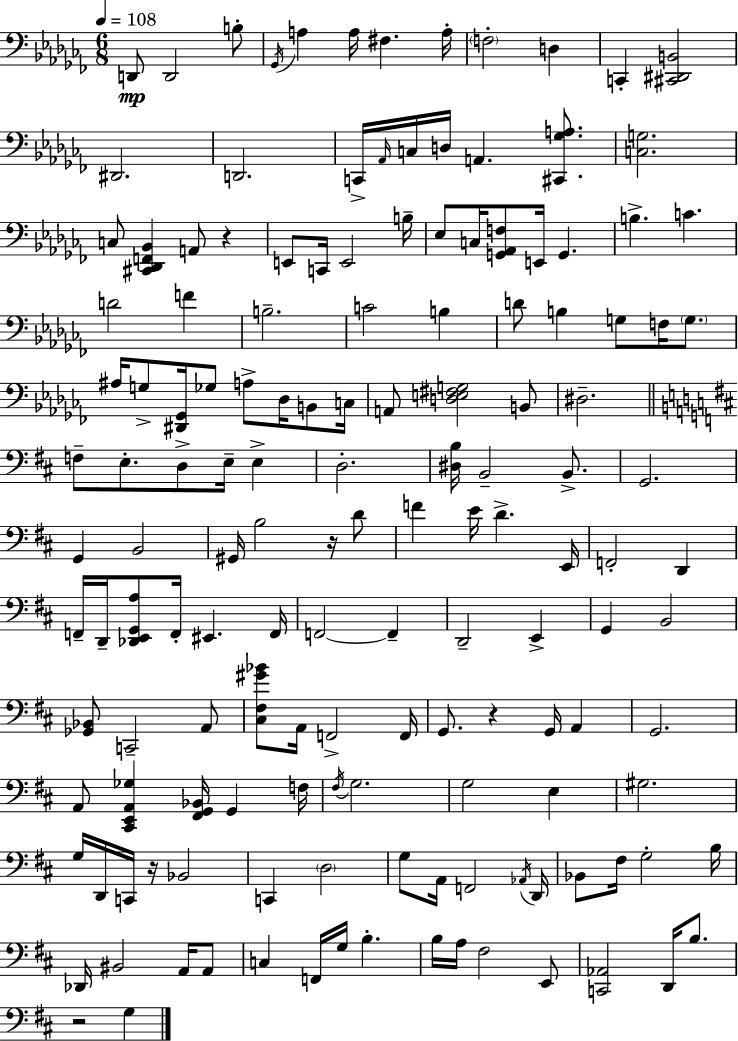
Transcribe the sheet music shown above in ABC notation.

X:1
T:
M:6/8
L:1/8
Q:1/4=108
K:Abm clef=bass
!mp!=D,, =D,,4 .=B, | {/G,,/2} =A,2 =A,/2 ^F,3 .=A,/2 | .=F,4 =D,2 | .=C,,2 [^C,,^D,,=B,,]4 |
^D,,6 | =D,,6 | !accent!=C,,/2 {A,,/2} =C,/2 =D,/2 =A,,3 [^C,,G,=A,]3/2 | [=C,=G,]6 |
=C, [^C,,D,,=F,,B,,]2 =A,, z2 | =E,, =C,,/2 =E,,4 !tenuto!=B,/2 | E, =C,/2 [=G,,A,,=F,] =E,,/2 =G,,3 | !accent!=B,3 =C3 |
=D4 =F2 | !tenuto!=B,6 | =C4 =B,2 | =D =B,2 =G, =F,/2 =G,3/2 |
^A,/2 !accent!=G, [^D,,_G,,]/2 _G, !accent!=A, _D,/2 =B,, =C,/2 | =A,, [=D,=E,^F,=G,]4 =B,, | !tenuto!^D,6 ||
K:Bm clef=bass
!tenuto!=F, .E,3/2 !accent!D, !tenuto!E,/2 !accent!E,2 | .D,6 | [^D,B,]/2 !tenuto!B,,4 !accent!B,,3/2 | G,,6 |
G,,2 B,,4 | ^G,,/2 B,4 z/2 D | =F2 E/2 !accent!D3 E,,/2 | .=F,,4 D,,2 |
!tenuto!=F,,/2 !tenuto!D,,/2 [_D,,E,,G,,A,] .=F,,/2 ^E,,3 =F,,/2 | =F,,4- !tenuto!=F,,2 | !tenuto!D,,4 !accent!E,,2 | G,,2 B,,4 |
[_G,,_B,,] !tenuto!=C,,4 A,, | [C,F,^G_B] A,,/2 !accent!=F,,4 =F,,/2 | G,,3/2 z2 G,,/2 A,,2 | G,,6 |
A,, [C,,E,,A,,_G,]2 [F,,=G,,_B,,]/2 =G,,2 =F,/2 | {/F,/2} G,6 | G,4 E,2 | ^G,6 |
G,/2 D,,/2 =C,,/2 z/2 _B,,4 | =C,,2 D,4 | G, A,,/2 =F,,4 {/_A,,/2} D,,/2 | _B,, F,/2 .G,4 =B,/2 |
_D,,/2 ^B,,4 A,,/2 A,, | =C,2 =F,,/2 G,/2 .B,3 | B,/2 A,/2 F,4 E,, | [=C,,_A,,]4 D,,/2 B,3/2 |
z4 G,2 |]